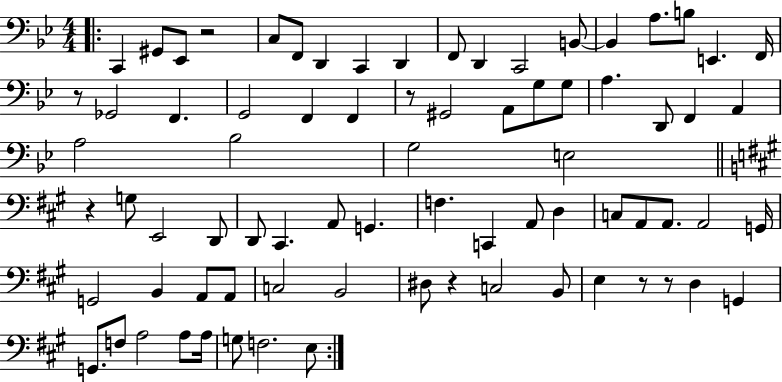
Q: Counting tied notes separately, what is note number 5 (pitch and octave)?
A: F2